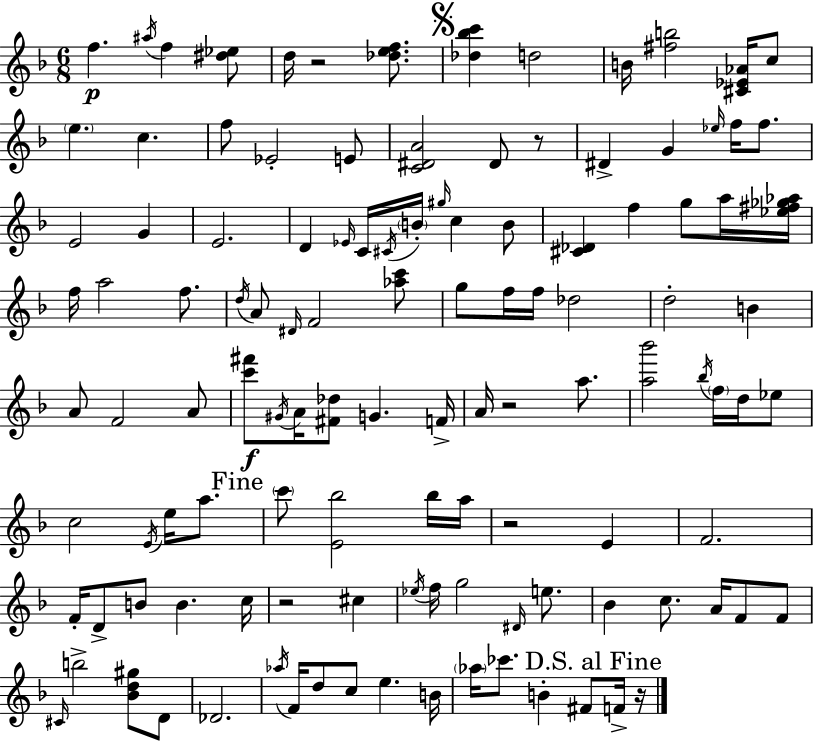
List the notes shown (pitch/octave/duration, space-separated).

F5/q. {A#5/s} F5/q [D#5,Eb5]/e D5/s R/h [Db5,E5,F5]/e. [Db5,Bb5,C6]/q D5/h B4/s [F#5,B5]/h [C#4,Eb4,Ab4]/s C5/e E5/q. C5/q. F5/e Eb4/h E4/e [C4,D#4,A4]/h D#4/e R/e D#4/q G4/q {Eb5/s} F5/s F5/e. E4/h G4/q E4/h. D4/q {Eb4/s} C4/s {C#4/s} B4/s {G#5/s} C5/q B4/e [C#4,Db4]/q F5/q G5/e A5/s [Eb5,F#5,Gb5,Ab5]/s F5/s A5/h F5/e. {D5/s} A4/e {D#4/s} F4/h [Ab5,C6]/e G5/e F5/s F5/s Db5/h D5/h B4/q A4/e F4/h A4/e [C6,F#6]/e {G#4/s} A4/s [F#4,Db5]/e G4/q. F4/s A4/s R/h A5/e. [A5,Bb6]/h {Bb5/s} F5/s D5/s Eb5/e C5/h {E4/s} E5/s A5/e. C6/e [E4,Bb5]/h Bb5/s A5/s R/h E4/q F4/h. F4/s D4/e B4/e B4/q. C5/s R/h C#5/q {Eb5/s} F5/s G5/h {D#4/s} E5/e. Bb4/q C5/e. A4/s F4/e F4/e {C#4/s} B5/h [Bb4,D5,G#5]/e D4/e Db4/h. {Ab5/s} F4/s D5/e C5/e E5/q. B4/s Ab5/s Cb6/e. B4/q F#4/e F4/s R/s